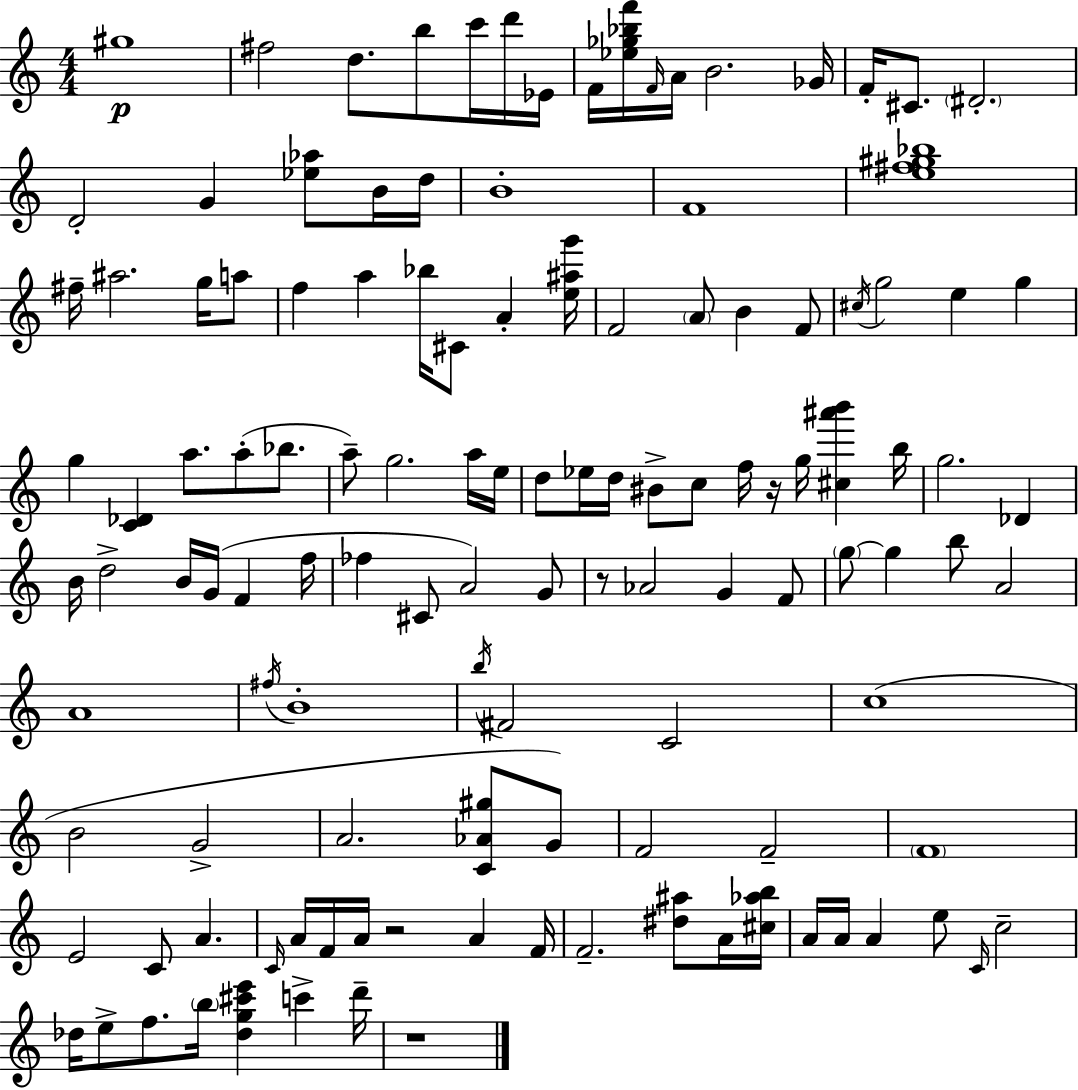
G#5/w F#5/h D5/e. B5/e C6/s D6/s Eb4/s F4/s [Eb5,Gb5,Bb5,F6]/s {F4/s} A4/s B4/h. Gb4/s F4/s C#4/e. D#4/h. D4/h G4/q [Eb5,Ab5]/e B4/s D5/s B4/w F4/w [E5,F#5,G#5,Bb5]/w F#5/s A#5/h. G5/s A5/e F5/q A5/q Bb5/s C#4/e A4/q [E5,A#5,G6]/s F4/h A4/e B4/q F4/e {C#5/s} G5/h E5/q G5/q G5/q [C4,Db4]/q A5/e. A5/e Bb5/e. A5/e G5/h. A5/s E5/s D5/e Eb5/s D5/s B#4/e C5/e F5/s R/s G5/s [C#5,A#6,B6]/q B5/s G5/h. Db4/q B4/s D5/h B4/s G4/s F4/q F5/s Fb5/q C#4/e A4/h G4/e R/e Ab4/h G4/q F4/e G5/e G5/q B5/e A4/h A4/w {F#5/s} B4/w {B5/s} F#4/h C4/h C5/w B4/h G4/h A4/h. [C4,Ab4,G#5]/e G4/e F4/h F4/h F4/w E4/h C4/e A4/q. {C4/s} A4/s F4/s A4/s R/h A4/q F4/s F4/h. [D#5,A#5]/e A4/s [C#5,Ab5,B5]/s A4/s A4/s A4/q E5/e {C4/s} C5/h Db5/s E5/e F5/e. B5/s [Db5,G5,C#6,E6]/q C6/q D6/s R/w